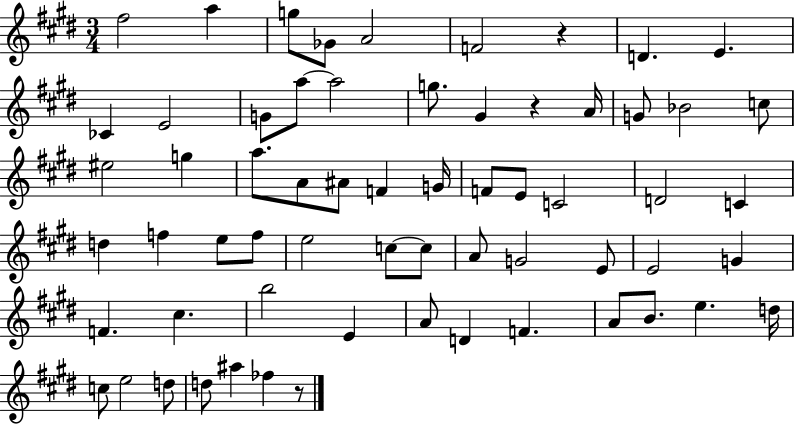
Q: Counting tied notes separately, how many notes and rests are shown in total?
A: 63